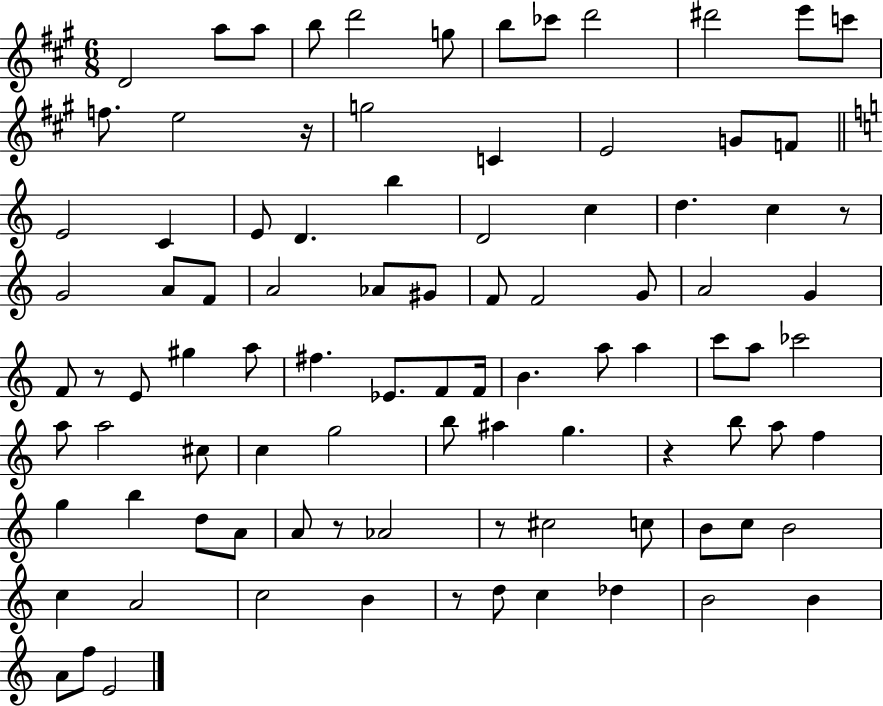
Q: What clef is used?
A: treble